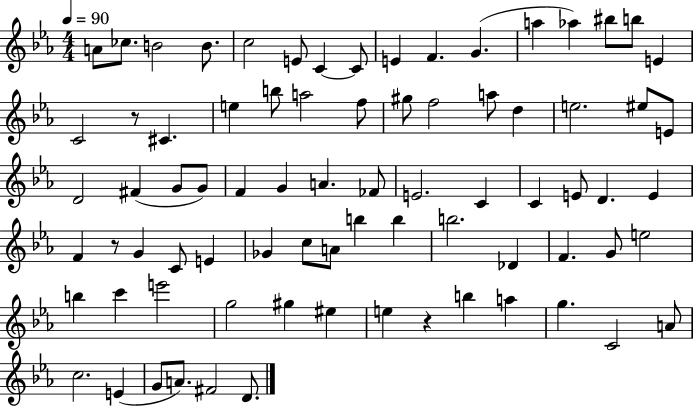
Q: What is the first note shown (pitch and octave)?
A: A4